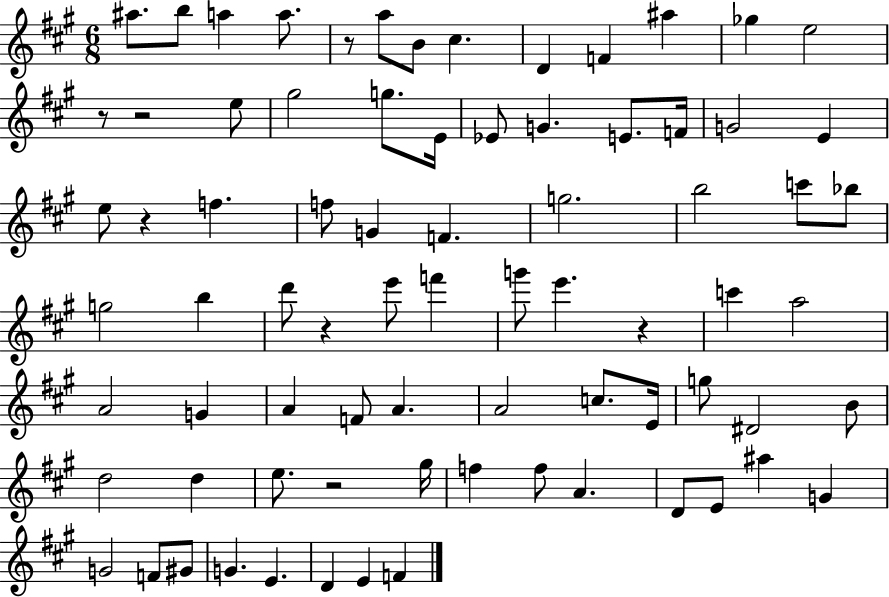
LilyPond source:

{
  \clef treble
  \numericTimeSignature
  \time 6/8
  \key a \major
  ais''8. b''8 a''4 a''8. | r8 a''8 b'8 cis''4. | d'4 f'4 ais''4 | ges''4 e''2 | \break r8 r2 e''8 | gis''2 g''8. e'16 | ees'8 g'4. e'8. f'16 | g'2 e'4 | \break e''8 r4 f''4. | f''8 g'4 f'4. | g''2. | b''2 c'''8 bes''8 | \break g''2 b''4 | d'''8 r4 e'''8 f'''4 | g'''8 e'''4. r4 | c'''4 a''2 | \break a'2 g'4 | a'4 f'8 a'4. | a'2 c''8. e'16 | g''8 dis'2 b'8 | \break d''2 d''4 | e''8. r2 gis''16 | f''4 f''8 a'4. | d'8 e'8 ais''4 g'4 | \break g'2 f'8 gis'8 | g'4. e'4. | d'4 e'4 f'4 | \bar "|."
}